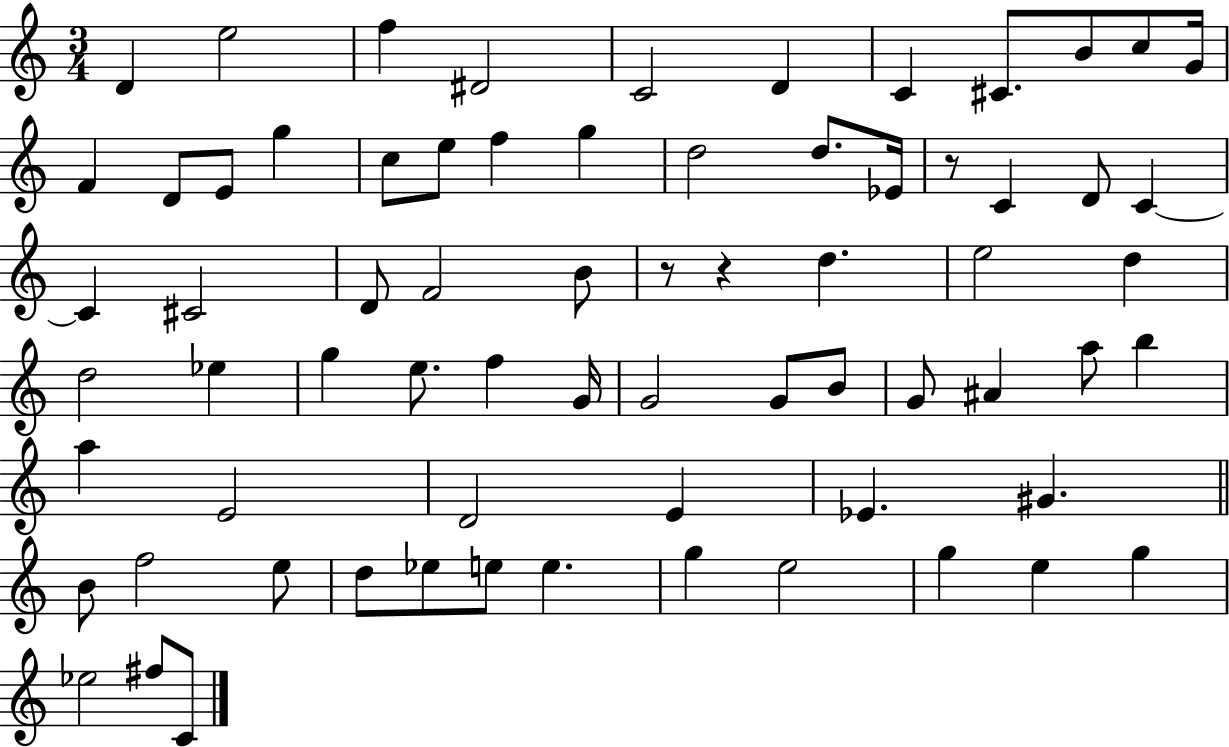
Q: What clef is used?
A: treble